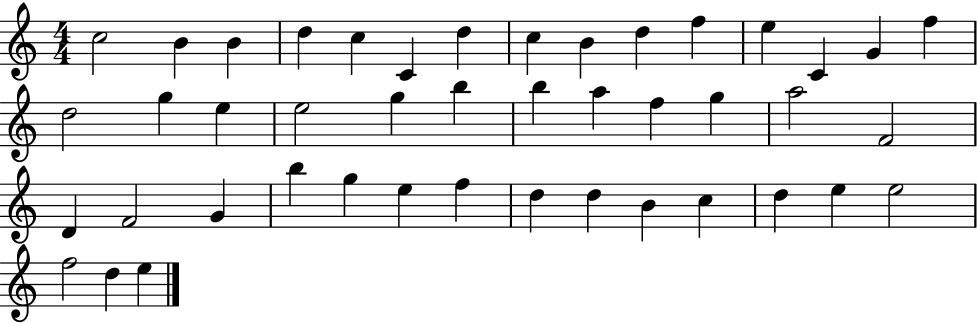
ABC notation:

X:1
T:
M:4/4
L:1/8
K:C
c4 B2 B2 | d2 c2 C2 d2 | c2 B2 d2 f2 | e2 C2 G2 f2 |
d4 g2 e2 | e4 g2 b2 | b2 a2 f2 g2 | a4 F4 |
D2 F4 G2 | b2 g2 e2 f2 | d2 d2 B2 c2 | d2 e2 e4 |
f4 d2 e2 |]